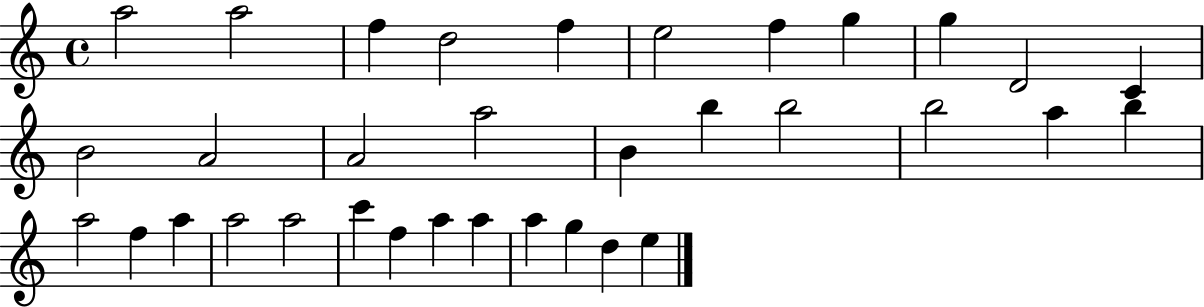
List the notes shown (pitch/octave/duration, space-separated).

A5/h A5/h F5/q D5/h F5/q E5/h F5/q G5/q G5/q D4/h C4/q B4/h A4/h A4/h A5/h B4/q B5/q B5/h B5/h A5/q B5/q A5/h F5/q A5/q A5/h A5/h C6/q F5/q A5/q A5/q A5/q G5/q D5/q E5/q